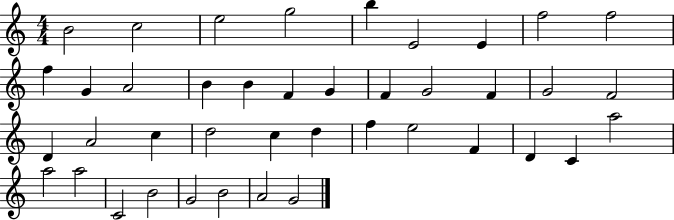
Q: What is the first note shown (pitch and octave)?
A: B4